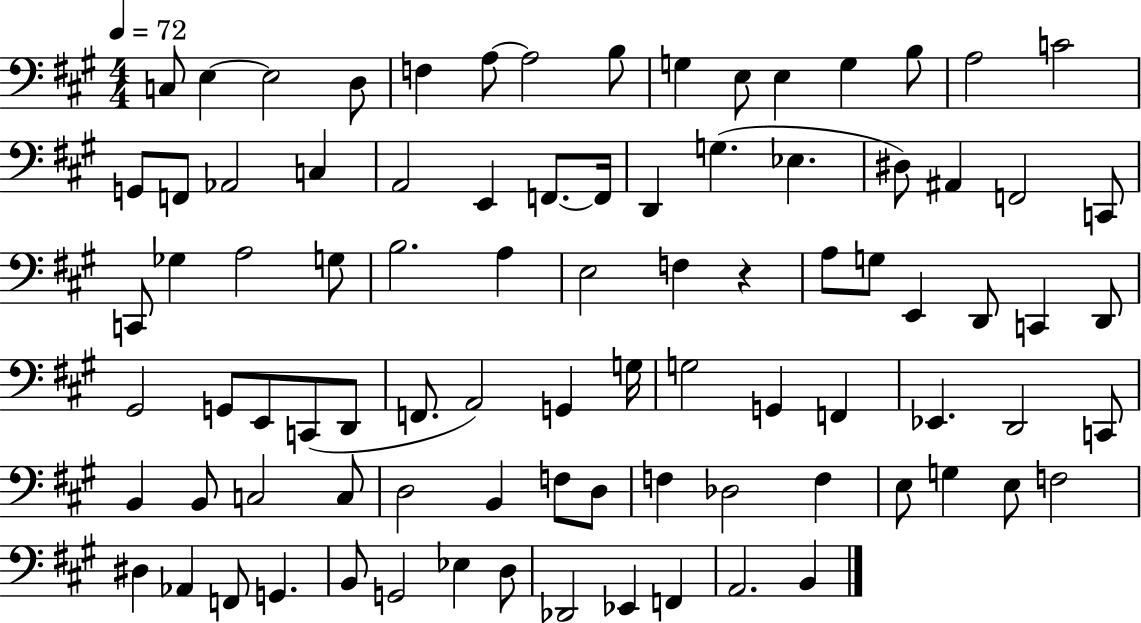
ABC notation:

X:1
T:
M:4/4
L:1/8
Q:1/4=72
K:A clef=bass
=C, E,2- E,4 D, | =F,2 A,- A,4 B, | =G,2 E, E,2 =G,2 B, | A,4 =C4 |
=G,, =F,, _A,,4 =C,2 | A,,4 E,,2 =F,,3/2- =F,,/2 | D,,2 (=G,3 _E,3 | ^D,) ^A,,2 =F,,4 =C,, |
=C,, _G,2 A,4 =G, | B,6 A,2 | E,4 =F,2 z2 | A, =G, E,,2 D,, =C,,2 D,, |
G,,4 =G,, E,, (=C,, D,, | =F,,3/2 A,,4) =G,,2 =G,/2 | =G,4 =G,,2 =F,,2 | _E,,3 D,,4 =C,, |
B,,2 B,, =C,4 =C, | D,4 B,,2 =F, D, | =F,2 _D,4 =F,2 | E, =G,2 E, =F,4 |
^D,2 _A,,2 =F,, =G,,3 | B,, =G,,4 _E,2 D, | _D,,4 _E,,2 =F,,2 | A,,6 B,,2 |]